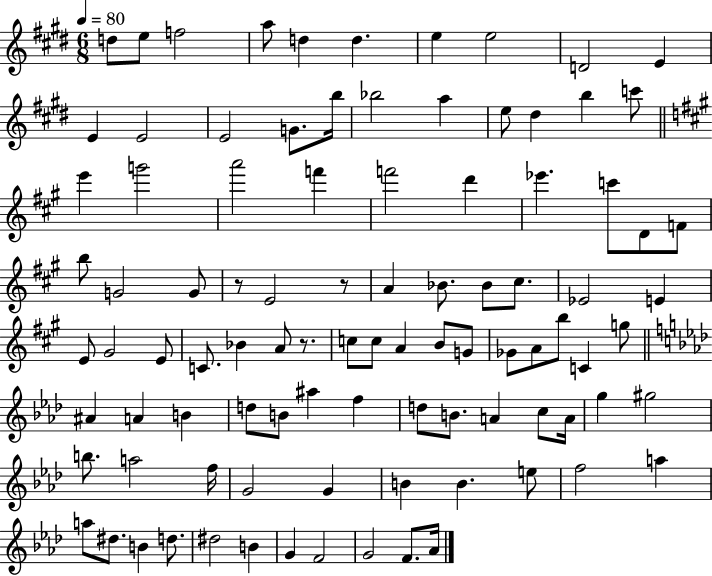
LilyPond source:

{
  \clef treble
  \numericTimeSignature
  \time 6/8
  \key e \major
  \tempo 4 = 80
  d''8 e''8 f''2 | a''8 d''4 d''4. | e''4 e''2 | d'2 e'4 | \break e'4 e'2 | e'2 g'8. b''16 | bes''2 a''4 | e''8 dis''4 b''4 c'''8 | \break \bar "||" \break \key a \major e'''4 g'''2 | a'''2 f'''4 | f'''2 d'''4 | ees'''4. c'''8 d'8 f'8 | \break b''8 g'2 g'8 | r8 e'2 r8 | a'4 bes'8. bes'8 cis''8. | ees'2 e'4 | \break e'8 gis'2 e'8 | c'8. bes'4 a'8 r8. | c''8 c''8 a'4 b'8 g'8 | ges'8 a'8 b''8 c'4 g''8 | \break \bar "||" \break \key aes \major ais'4 a'4 b'4 | d''8 b'8 ais''4 f''4 | d''8 b'8. a'4 c''8 a'16 | g''4 gis''2 | \break b''8. a''2 f''16 | g'2 g'4 | b'4 b'4. e''8 | f''2 a''4 | \break a''8 dis''8. b'4 d''8. | dis''2 b'4 | g'4 f'2 | g'2 f'8. aes'16 | \break \bar "|."
}